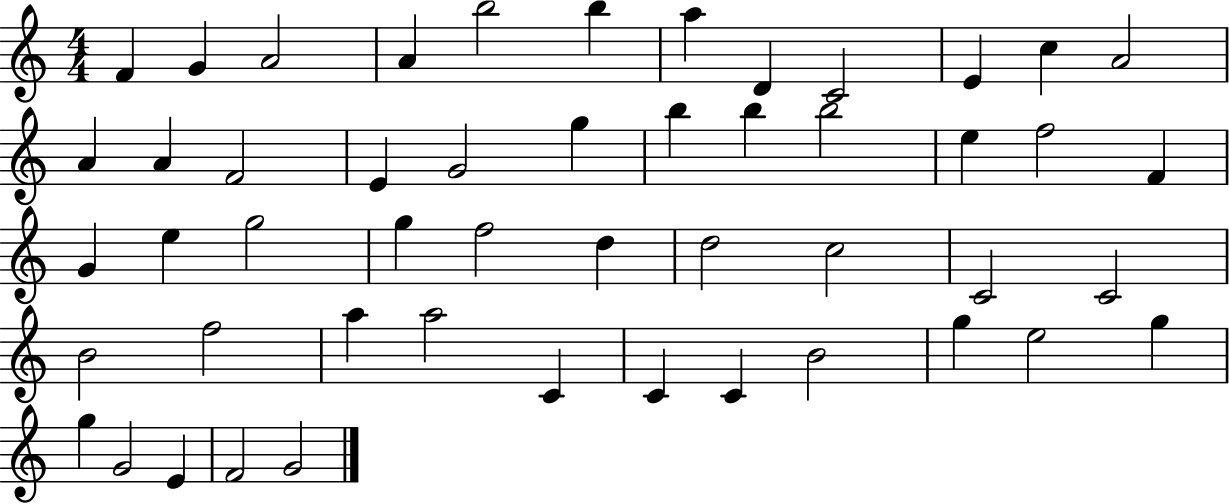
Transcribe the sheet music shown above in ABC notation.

X:1
T:
M:4/4
L:1/8
K:C
F2 G2 A4 | A2 b4 b2 | a2 D2 C4 | E2 c2 A4 |
A2 A2 F4 | E2 G4 g2 | b2 b2 b4 | e2 f4 F2 |
G2 e2 g4 | g2 f4 d2 | d4 c4 | C4 C4 |
B4 f4 | a2 a4 C2 | C2 C2 B4 | g2 e4 g2 |
g2 G4 E2 | F4 G4 |]